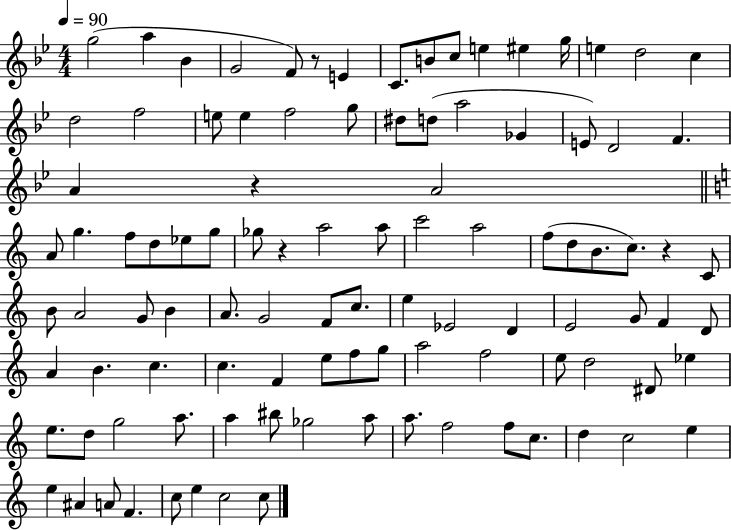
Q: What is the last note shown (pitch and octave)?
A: C5